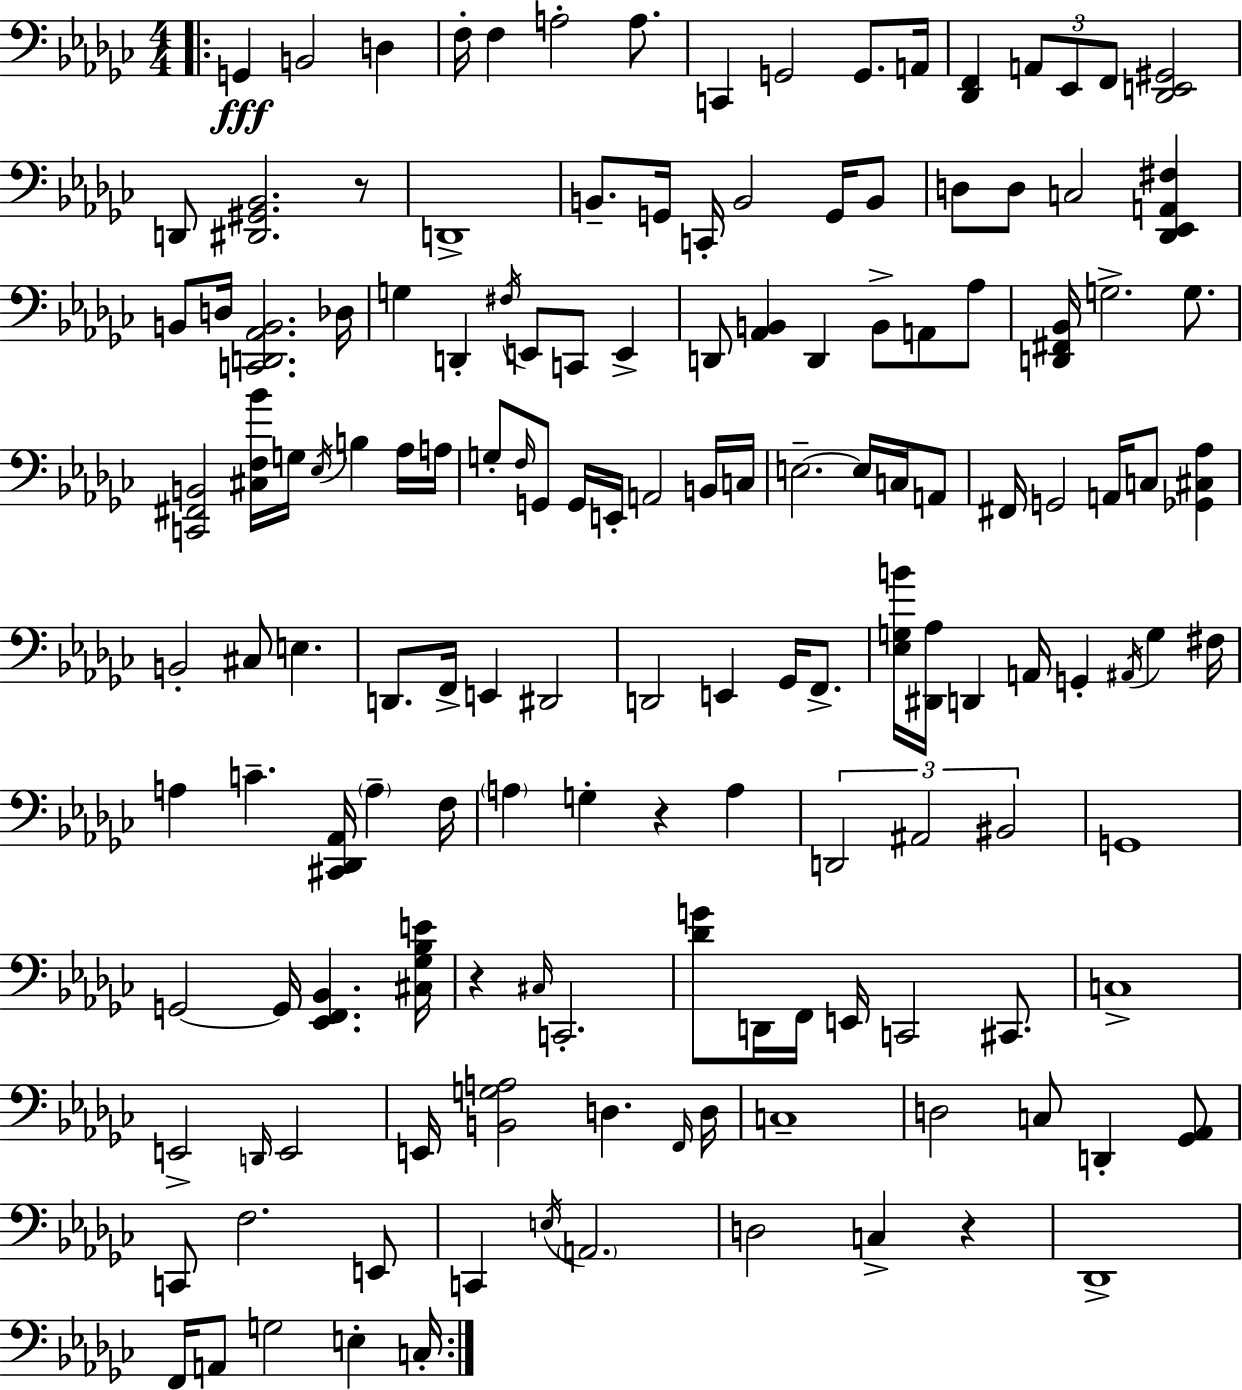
{
  \clef bass
  \numericTimeSignature
  \time 4/4
  \key ees \minor
  \repeat volta 2 { \bar ".|:" g,4\fff b,2 d4 | f16-. f4 a2-. a8. | c,4 g,2 g,8. a,16 | <des, f,>4 \tuplet 3/2 { a,8 ees,8 f,8 } <des, e, gis,>2 | \break d,8 <dis, gis, bes,>2. r8 | d,1-> | b,8.-- g,16 c,16-. b,2 g,16 b,8 | d8 d8 c2 <des, ees, a, fis>4 | \break b,8 d16 <c, d, aes, b,>2. des16 | g4 d,4-. \acciaccatura { fis16 } e,8 c,8 e,4-> | d,8 <aes, b,>4 d,4 b,8-> a,8 aes8 | <d, fis, bes,>16 g2.-> g8. | \break <c, fis, b,>2 <cis f bes'>16 g16 \acciaccatura { ees16 } b4 aes16 a16 | g8-. \grace { f16 } g,8 g,16 e,16-. a,2 b,16 c16 | e2.--~ e16 c16 a,8 | fis,16 g,2 a,16 c8 <ges, cis aes>4 | \break b,2-. cis8 e4. | d,8. f,16-> e,4 dis,2 | d,2 e,4 ges,16 f,8.-> | <ees g b'>16 <dis, aes>16 d,4 a,16 g,4-. \acciaccatura { ais,16 } g4 fis16 | \break a4 c'4.-- <cis, des, aes,>16 \parenthesize a4-- f16 | \parenthesize a4 g4-. r4 a4 | \tuplet 3/2 { d,2 ais,2 bis,2 } | g,1 | \break g,2~ g,16 <ees, f, bes,>4. <cis ges bes e'>16 | r4 \grace { cis16 } c,2.-. | <des' g'>8 d,16 f,16 e,16 c,2 cis,8. | c1-> | \break e,2-> \grace { d,16 } e,2 | e,16 <b, g a>2 d4. \grace { f,16 } d16 | c1-- | d2 c8 d,4-. <ges, aes,>8 | \break c,8 f2. e,8 | c,4 \acciaccatura { e16 } \parenthesize a,2. | d2 c4-> r4 | des,1-> | \break f,16 a,8 g2 e4-. c16-. | }
}